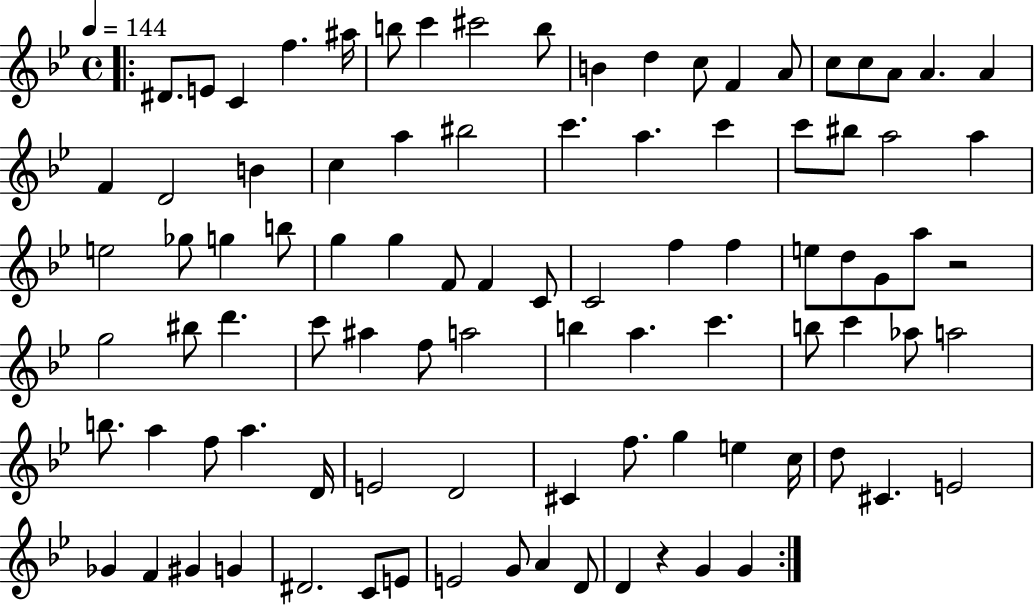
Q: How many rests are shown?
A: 2